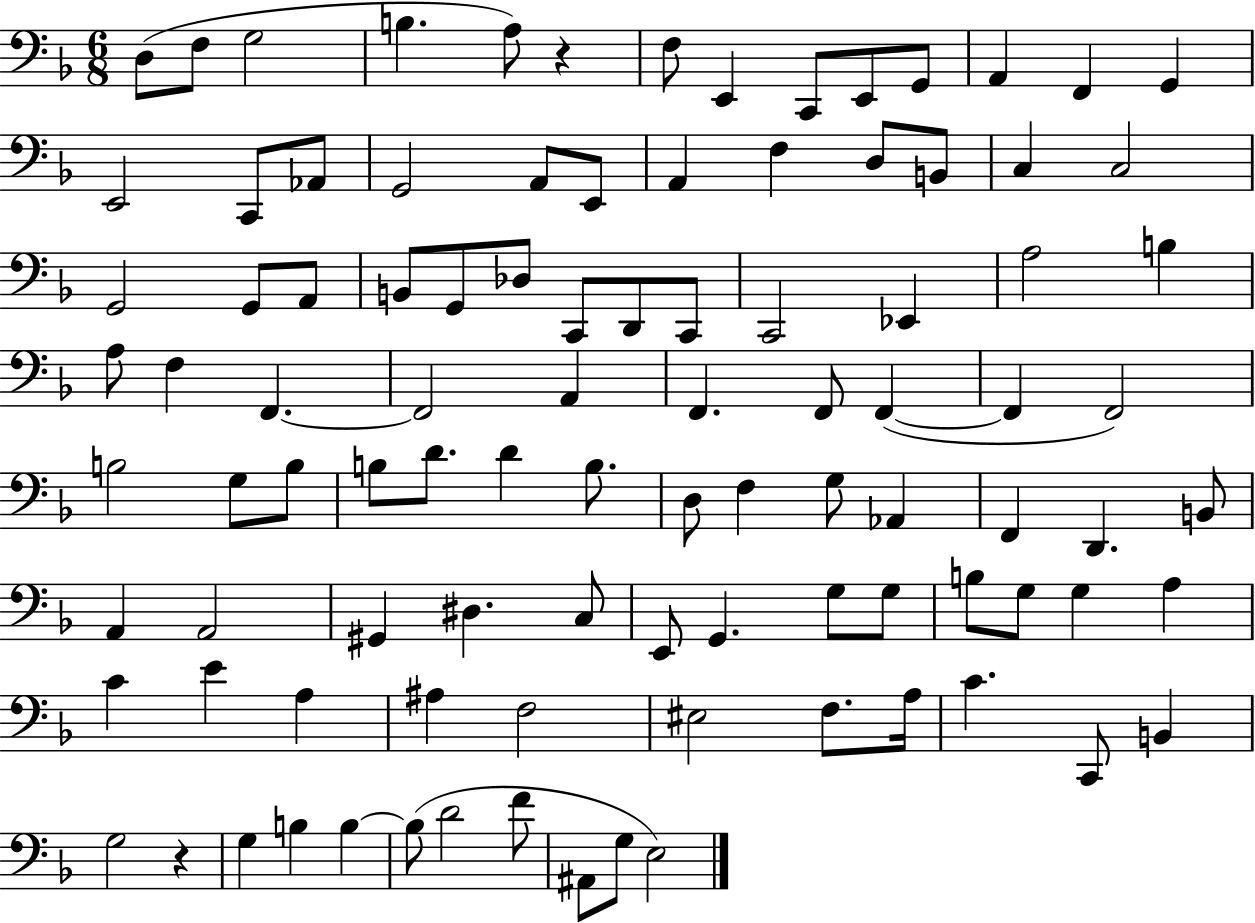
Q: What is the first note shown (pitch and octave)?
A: D3